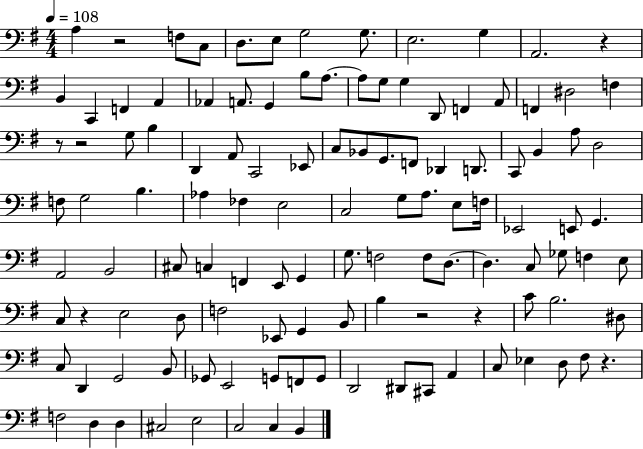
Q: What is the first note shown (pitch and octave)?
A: A3